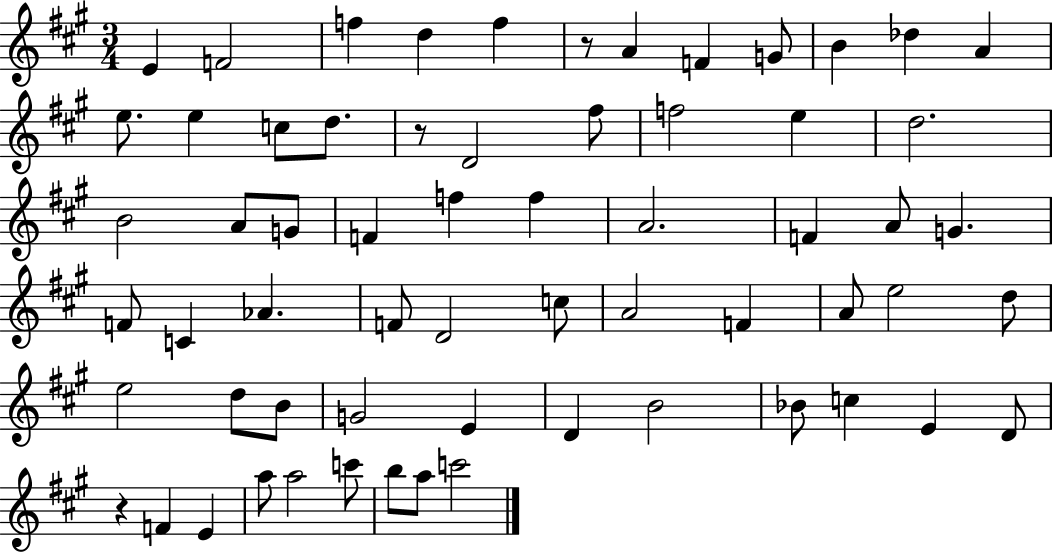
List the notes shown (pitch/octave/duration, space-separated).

E4/q F4/h F5/q D5/q F5/q R/e A4/q F4/q G4/e B4/q Db5/q A4/q E5/e. E5/q C5/e D5/e. R/e D4/h F#5/e F5/h E5/q D5/h. B4/h A4/e G4/e F4/q F5/q F5/q A4/h. F4/q A4/e G4/q. F4/e C4/q Ab4/q. F4/e D4/h C5/e A4/h F4/q A4/e E5/h D5/e E5/h D5/e B4/e G4/h E4/q D4/q B4/h Bb4/e C5/q E4/q D4/e R/q F4/q E4/q A5/e A5/h C6/e B5/e A5/e C6/h